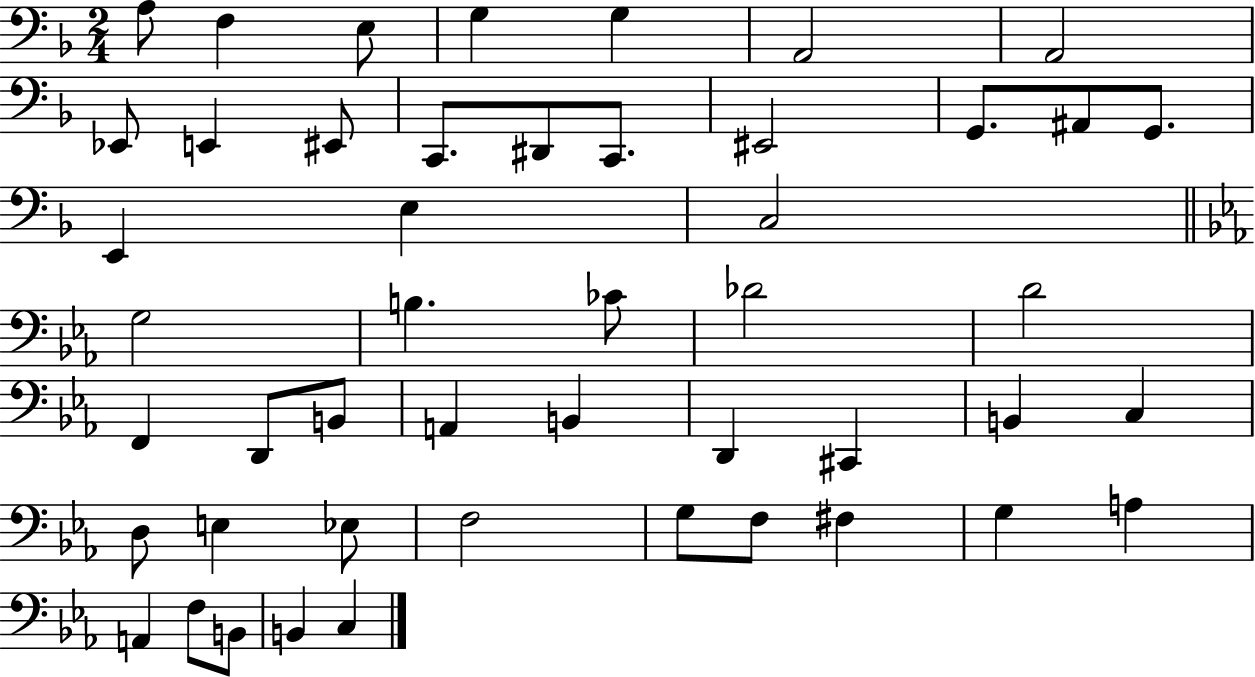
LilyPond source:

{
  \clef bass
  \numericTimeSignature
  \time 2/4
  \key f \major
  a8 f4 e8 | g4 g4 | a,2 | a,2 | \break ees,8 e,4 eis,8 | c,8. dis,8 c,8. | eis,2 | g,8. ais,8 g,8. | \break e,4 e4 | c2 | \bar "||" \break \key ees \major g2 | b4. ces'8 | des'2 | d'2 | \break f,4 d,8 b,8 | a,4 b,4 | d,4 cis,4 | b,4 c4 | \break d8 e4 ees8 | f2 | g8 f8 fis4 | g4 a4 | \break a,4 f8 b,8 | b,4 c4 | \bar "|."
}